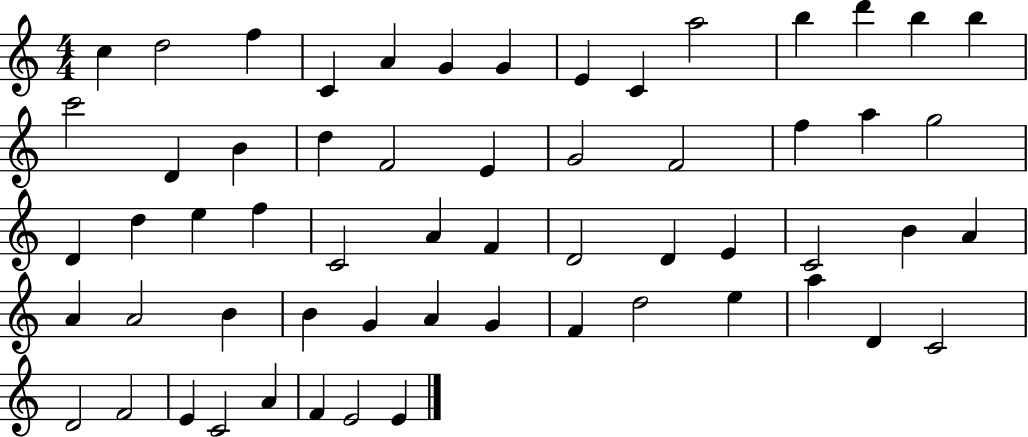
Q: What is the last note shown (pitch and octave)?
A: E4